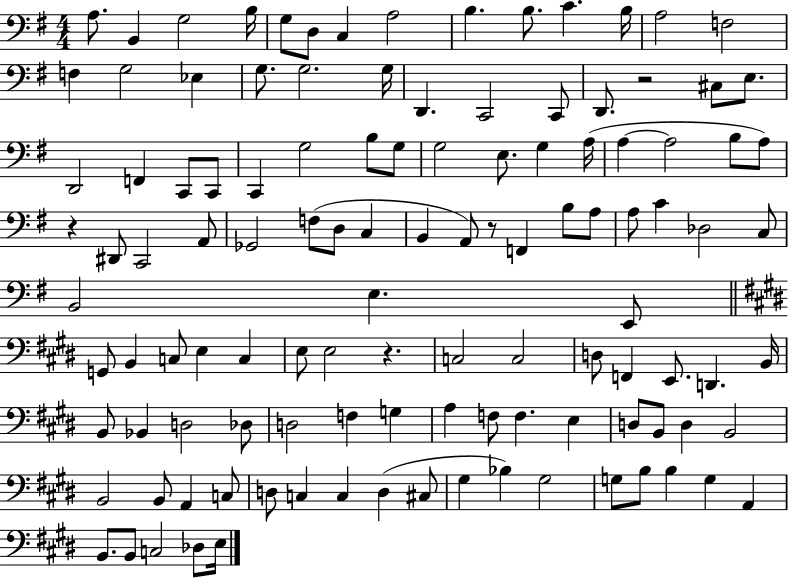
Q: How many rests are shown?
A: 4